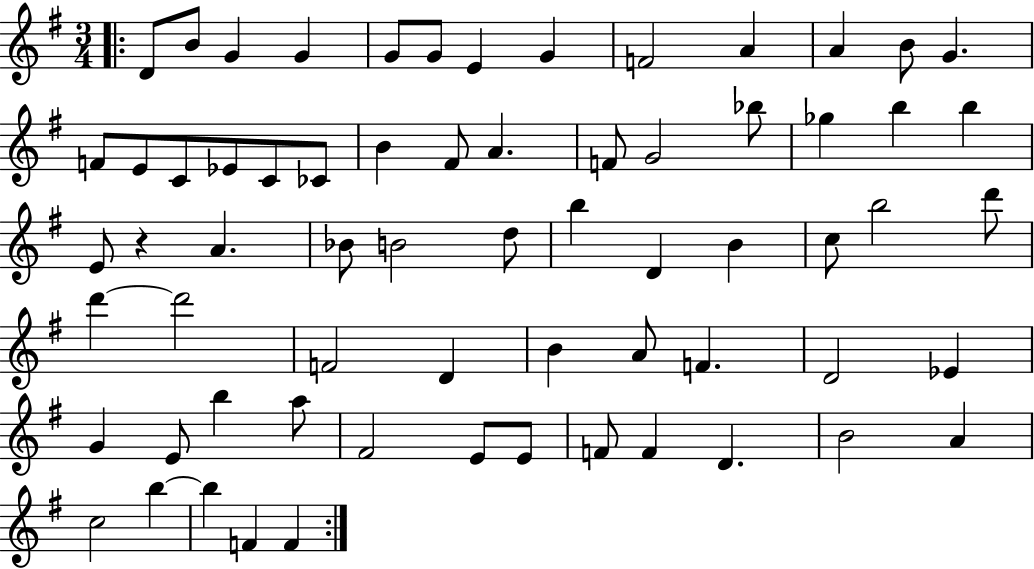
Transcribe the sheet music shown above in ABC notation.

X:1
T:
M:3/4
L:1/8
K:G
|: D B G2 G2 | G G E2 G2 | =F4 A2 | A2 B G3 |
=F E C _E C _C | B2 F A3 | =F G4 _b | _g2 b2 b2 |
E z2 A3 | _B =B4 d | b2 D2 B2 | c b4 d' |
d'2- d'4 | =F4 D2 | B2 A =F3 | D4 _E2 |
G2 E b2 a | F4 E E | =F =F2 D3 | B4 A2 |
c4 b2- | b2 =F2 =F2 :|